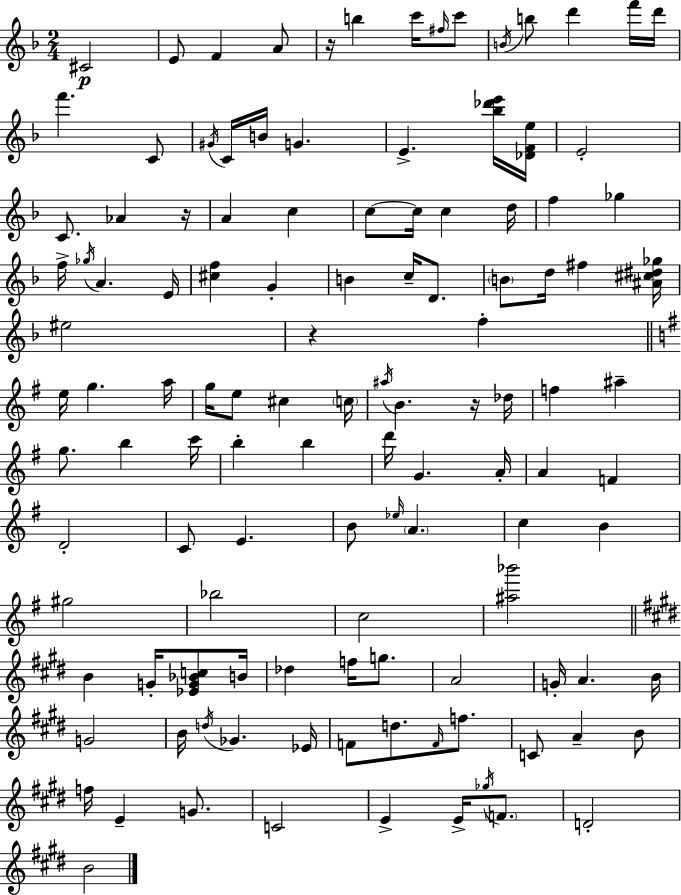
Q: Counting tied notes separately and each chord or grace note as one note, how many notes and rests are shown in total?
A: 119